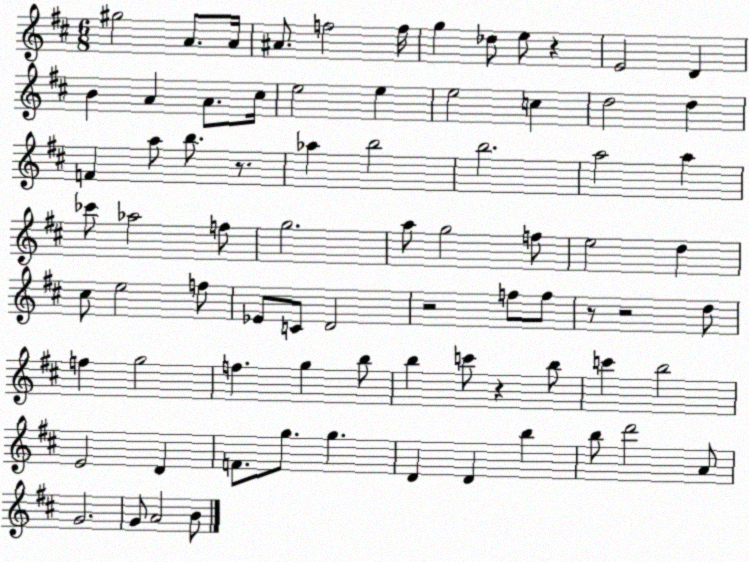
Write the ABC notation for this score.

X:1
T:
M:6/8
L:1/8
K:D
^g4 A3/2 A/2 | ^A3/2 =f4 =f/2 | g2 _d e z2 | E4 D2 |
B2 A2 A3/2 c/2 | e4 e2 | e4 =c2 | d4 d2 |
=F2 a b3/2 z3/2 | _a2 b4 | b6 | a4 a2 |
_c' _a4 =f | g6 | a g4 =f | e4 d2 |
c e4 =f | _E =C D4 | z4 =f =f | z z4 d |
=f2 g4 | =f3 g2 b | b2 =c' z2 b | =c'2 b4 |
E4 D2 | =F3/2 g3/2 g3 | D2 D2 b2 | b d'4 A |
G6 | G A4 B |]